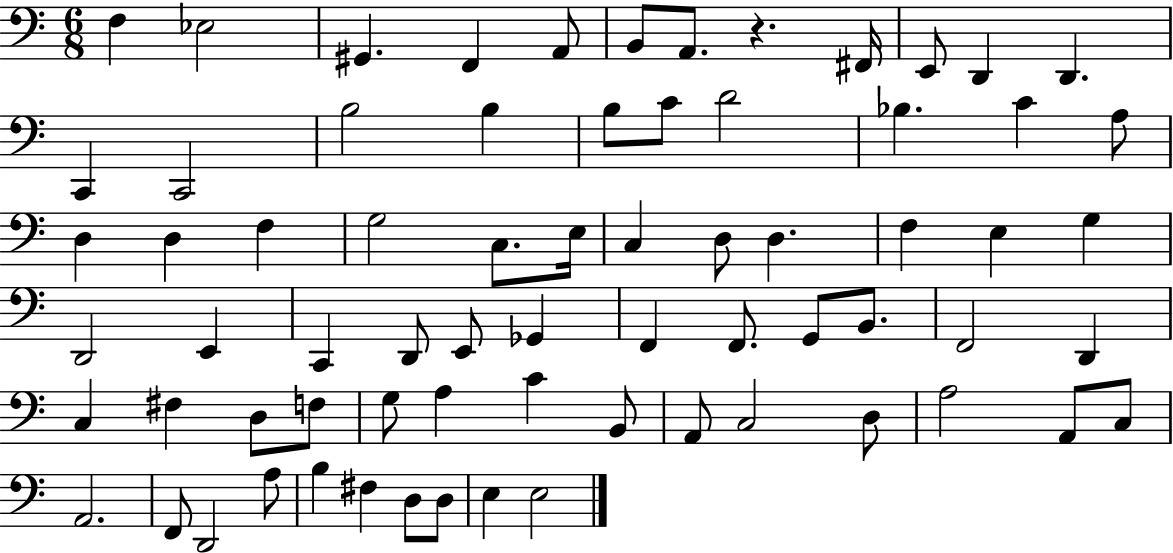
F3/q Eb3/h G#2/q. F2/q A2/e B2/e A2/e. R/q. F#2/s E2/e D2/q D2/q. C2/q C2/h B3/h B3/q B3/e C4/e D4/h Bb3/q. C4/q A3/e D3/q D3/q F3/q G3/h C3/e. E3/s C3/q D3/e D3/q. F3/q E3/q G3/q D2/h E2/q C2/q D2/e E2/e Gb2/q F2/q F2/e. G2/e B2/e. F2/h D2/q C3/q F#3/q D3/e F3/e G3/e A3/q C4/q B2/e A2/e C3/h D3/e A3/h A2/e C3/e A2/h. F2/e D2/h A3/e B3/q F#3/q D3/e D3/e E3/q E3/h